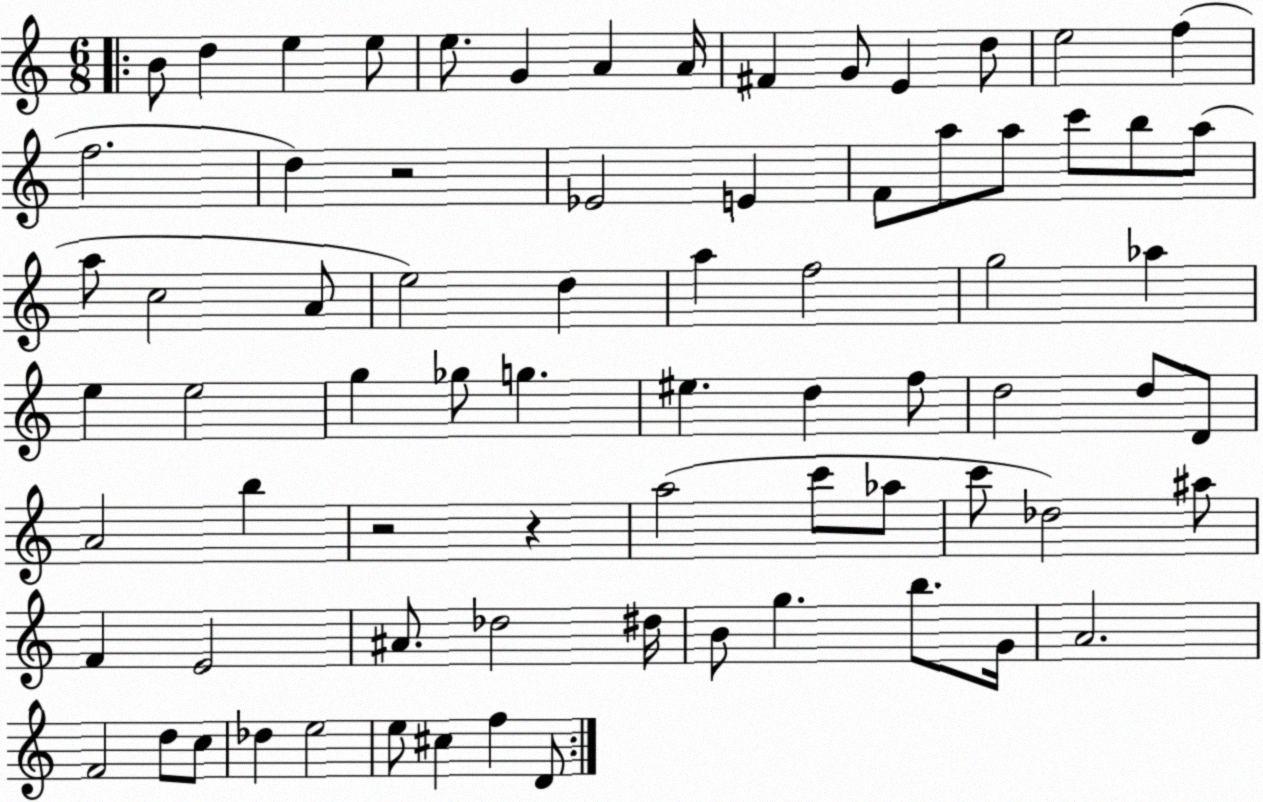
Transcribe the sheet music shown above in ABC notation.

X:1
T:
M:6/8
L:1/8
K:C
|: B d2 e2 e | e3/2 G2 A2 A/2 | ^F2 G E2 d | e4 (f2 |
f6 | d2) z4 | _E4 =E2 | F a a c' b (a |
a c4 A | e4) d2 | a2 f4 | g4 _a2 |
e2 e4 | g2 _g =g3 | ^e3 d2 f | d4 d D |
A4 b2 | z4 z2 | (a4 c' _a | c' _d4) ^a |
F2 E4 | ^A3/2 _d4 ^d/2 | B g3 b3/2 G/2 | A6 |
F4 d c | _d2 e4 | e ^c2 f2 D :|